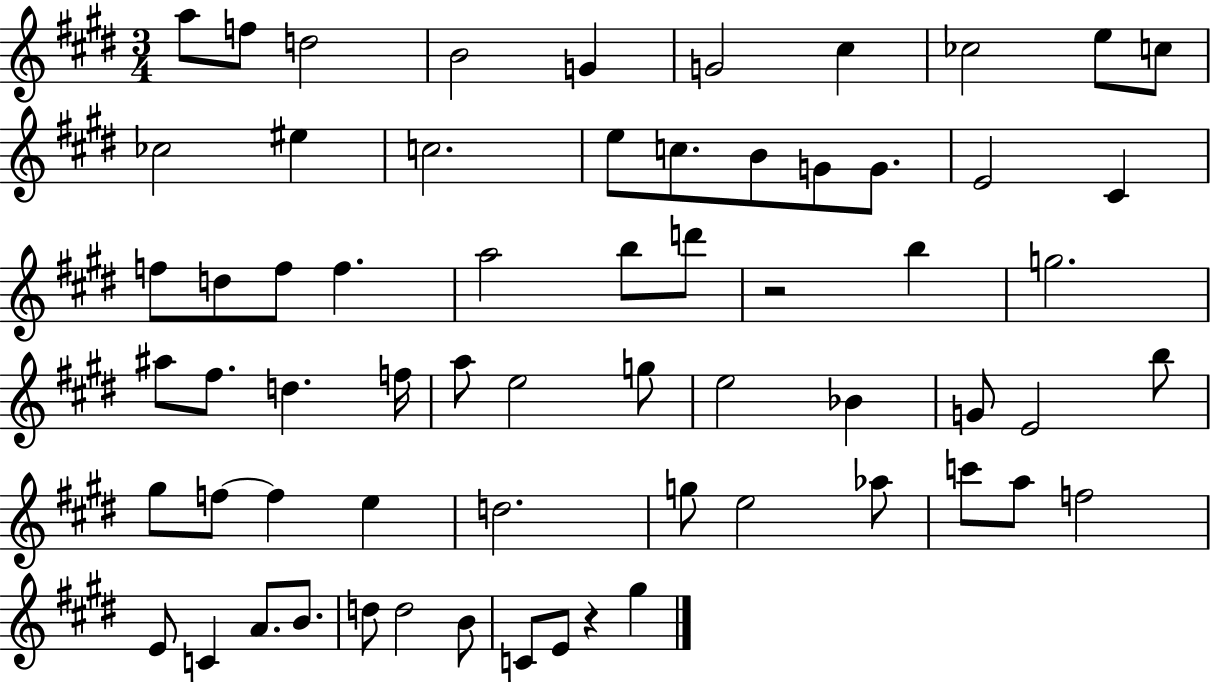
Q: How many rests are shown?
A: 2